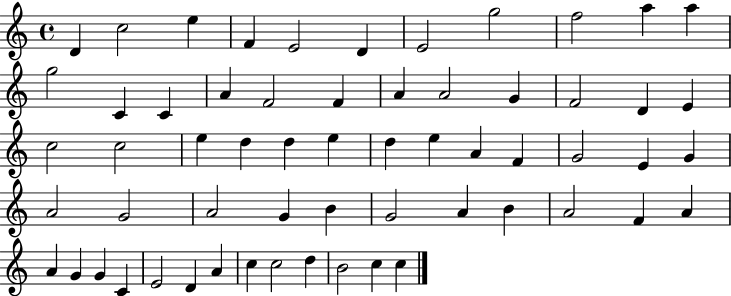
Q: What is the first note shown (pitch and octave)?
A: D4